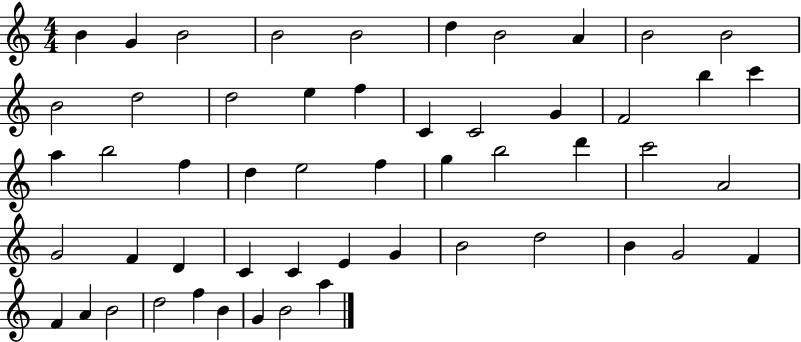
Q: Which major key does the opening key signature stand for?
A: C major